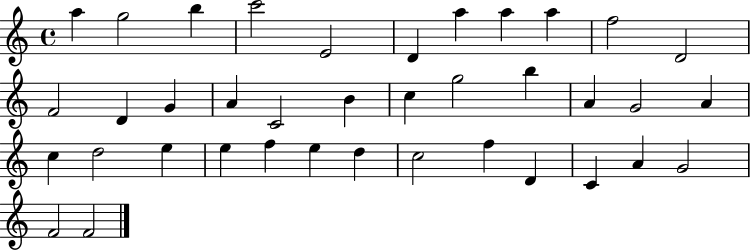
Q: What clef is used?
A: treble